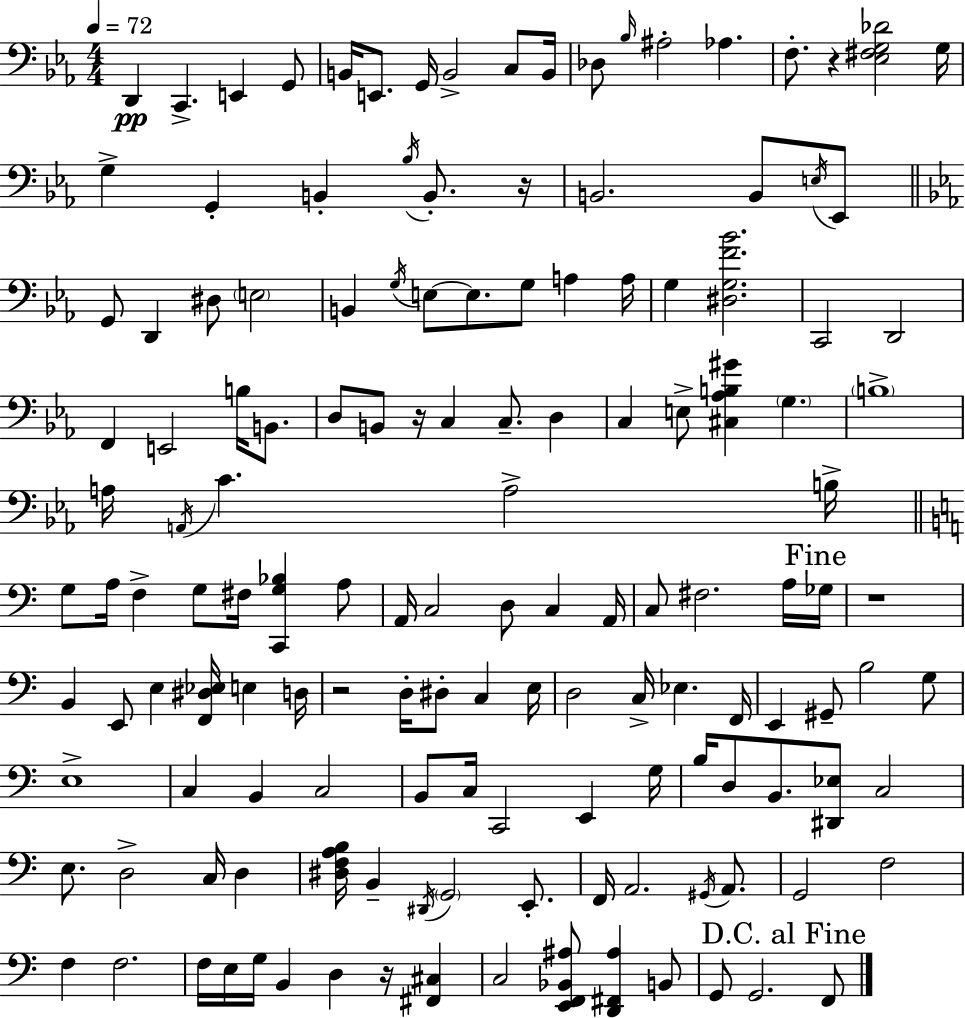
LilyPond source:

{
  \clef bass
  \numericTimeSignature
  \time 4/4
  \key c \minor
  \tempo 4 = 72
  d,4\pp c,4.-> e,4 g,8 | b,16 e,8. g,16 b,2-> c8 b,16 | des8 \grace { bes16 } ais2-. aes4. | f8.-. r4 <ees fis g des'>2 g16 | \break g4-> g,4-. b,4-. \acciaccatura { bes16 } b,8.-. r16 | b,2. b,8 \acciaccatura { e16 } ees,8 | \bar "||" \break \key ees \major g,8 d,4 dis8 \parenthesize e2 | b,4 \acciaccatura { g16 } e8~ e8. g8 a4 a16 | g4 <dis g f' bes'>2. | c,2 d,2 | \break f,4 e,2 b16 b,8. | d8 b,8 r16 c4 c8.-- d4 | c4 e8-> <cis aes b gis'>4 \parenthesize g4. | \parenthesize b1-> | \break a16 \acciaccatura { a,16 } c'4. a2-> b16-> | \bar "||" \break \key a \minor g8 a16 f4-> g8 fis16 <c, g bes>4 a8 | a,16 c2 d8 c4 a,16 | c8 fis2. a16 ges16 | \once \override Score.RehearsalMark.break-visibility = #begin-of-line-invisible \once \override Score.RehearsalMark.self-alignment-X = #RIGHT \mark "Fine" r1 | \break b,4 e,8 e4 <f, dis ees>16 e4 d16 | r2 d16-. dis8-. c4 e16 | d2 c16-> ees4. f,16 | e,4 gis,8-- b2 g8 | \break e1-> | c4 b,4 c2 | b,8 c16 c,2 e,4 g16 | b16 d8 b,8. <dis, ees>8 c2 | \break e8. d2-> c16 d4 | <dis f a b>16 b,4-- \acciaccatura { dis,16 } \parenthesize g,2 e,8.-. | f,16 a,2. \acciaccatura { gis,16 } a,8. | g,2 f2 | \break f4 f2. | f16 e16 g16 b,4 d4 r16 <fis, cis>4 | c2 <e, f, bes, ais>8 <d, fis, ais>4 b,8 | g,8 g,2. f,8 | \break \once \override Score.RehearsalMark.break-visibility = #begin-of-line-invisible \once \override Score.RehearsalMark.self-alignment-X = #RIGHT \mark "D.C. al Fine" \bar "|."
}